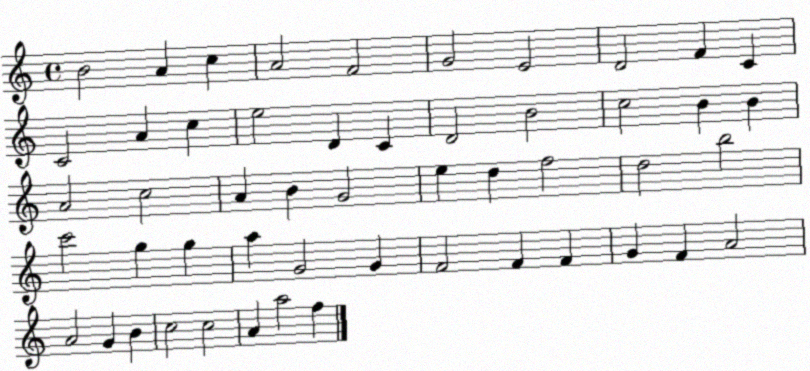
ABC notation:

X:1
T:
M:C
L:1/8
K:C
B4 A2 c2 | A4 F4 | G4 E4 | D4 F2 C2 |
C4 A2 c2 | e4 D2 C2 | D4 B4 | c4 B2 B2 |
A4 c4 | A2 B2 G4 | e2 d2 f4 | d4 b4 |
c'4 g2 g2 | a2 G4 G2 | F4 F2 F2 | G2 F2 A4 |
A4 G2 B2 | c4 c4 | A2 a4 f2 |]